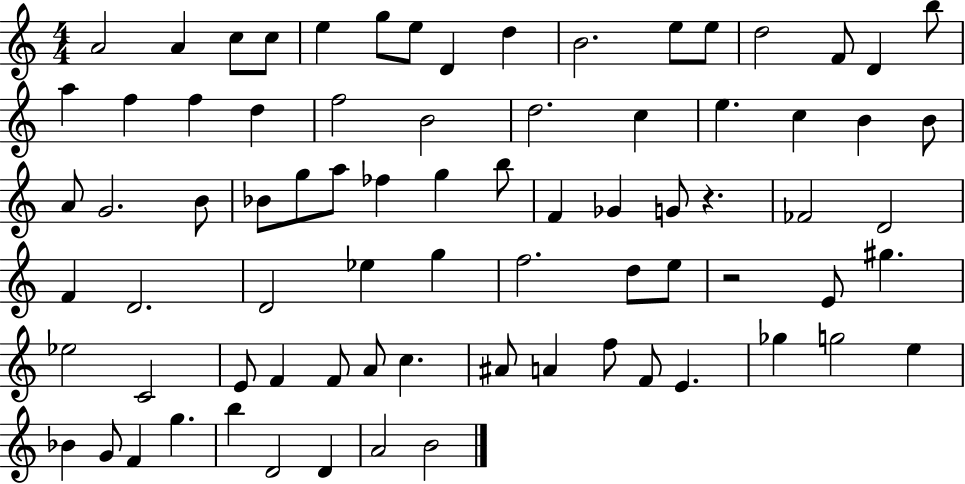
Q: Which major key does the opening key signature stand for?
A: C major